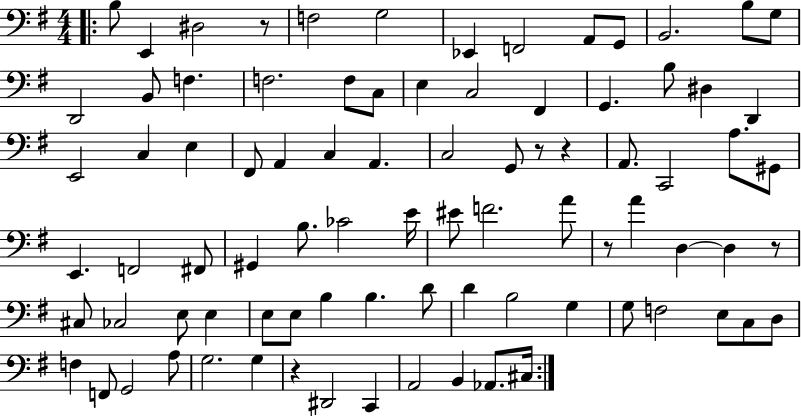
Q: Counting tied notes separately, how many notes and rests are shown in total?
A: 86